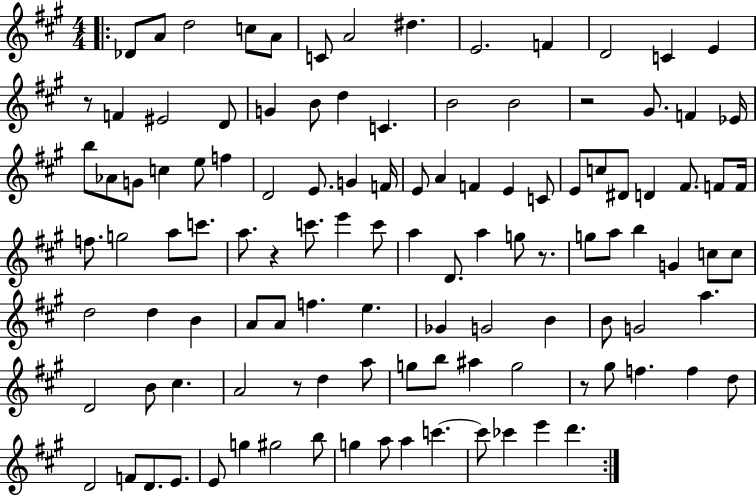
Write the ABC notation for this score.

X:1
T:
M:4/4
L:1/8
K:A
|: _D A =d4 =c A | =C A4 ^d3 | E6 =F2 | D4 =C2 E2 |
z =F2 ^E4 D | =G2 B d2 =C3 | B4 B4 | z4 G3/2 =F2 _E/2 |
b _A =G =c2 e =f2 | D4 E3/2 =G2 =F/2 | E A2 =F2 E2 =C | E =c ^D =D2 F3/2 =F =F/2 |
=f3/2 =g4 a =c'3/2 | a3/2 z2 =c'3/2 e'2 =c' | a2 D3/2 a2 =g z3/2 | =g a b2 =G2 =c =c |
d4 d2 B2 | A A =f3 e3 | _G2 =G4 B2 | B =G4 a3 |
D4 B c3 | A4 z d2 a | =g b ^a2 =g4 | z g =f3 =f2 d |
D4 =F D3/2 E3/2 | E =g2 ^g4 b | =g2 a a2 =c'3- | =c' _c'2 e'2 d'3 :|